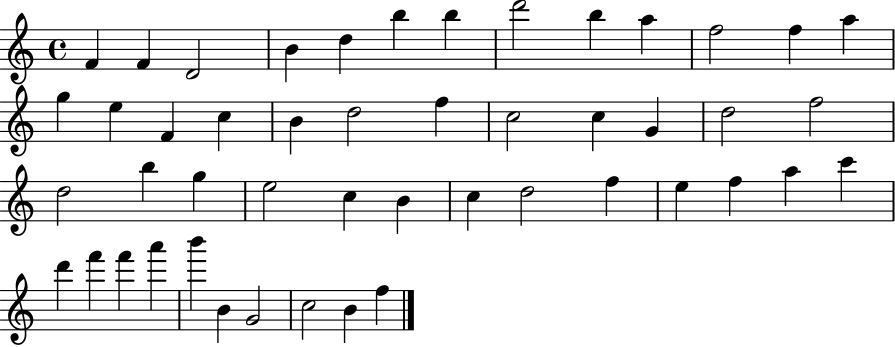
X:1
T:
M:C
L:1/8
K:C
F2 F2 D4 | B2 d2 b2 b2 | d'4 b2 a2 | f4 f2 a2 |
g2 e2 F2 c2 | B2 d4 f2 | c4 c2 G2 | d4 f4 |
d4 b2 g2 | e4 c2 B2 | c2 d4 f2 | e2 f2 a2 c'2 |
d'2 f'2 f'2 a'2 | b'2 B2 G4 | c4 B2 f2 |]